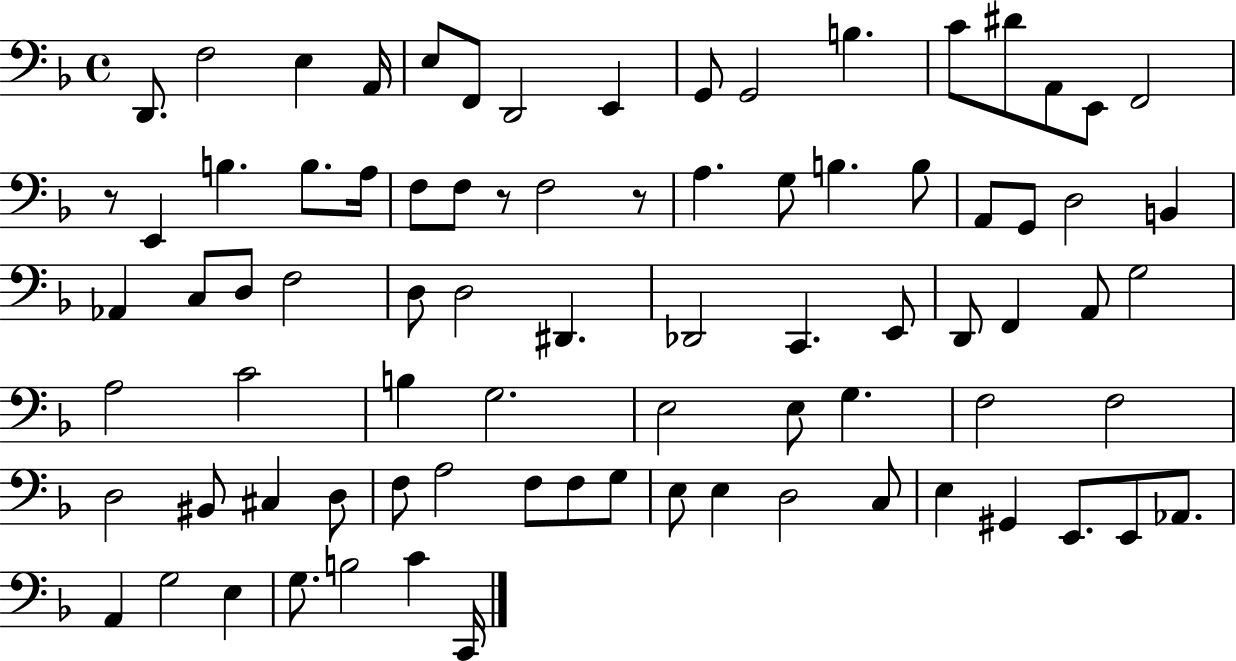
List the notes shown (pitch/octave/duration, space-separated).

D2/e. F3/h E3/q A2/s E3/e F2/e D2/h E2/q G2/e G2/h B3/q. C4/e D#4/e A2/e E2/e F2/h R/e E2/q B3/q. B3/e. A3/s F3/e F3/e R/e F3/h R/e A3/q. G3/e B3/q. B3/e A2/e G2/e D3/h B2/q Ab2/q C3/e D3/e F3/h D3/e D3/h D#2/q. Db2/h C2/q. E2/e D2/e F2/q A2/e G3/h A3/h C4/h B3/q G3/h. E3/h E3/e G3/q. F3/h F3/h D3/h B#2/e C#3/q D3/e F3/e A3/h F3/e F3/e G3/e E3/e E3/q D3/h C3/e E3/q G#2/q E2/e. E2/e Ab2/e. A2/q G3/h E3/q G3/e. B3/h C4/q C2/s